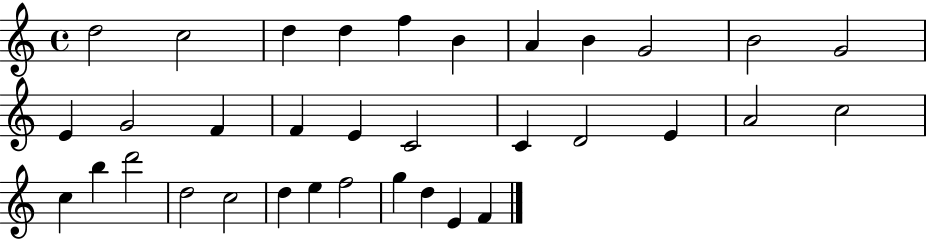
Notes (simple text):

D5/h C5/h D5/q D5/q F5/q B4/q A4/q B4/q G4/h B4/h G4/h E4/q G4/h F4/q F4/q E4/q C4/h C4/q D4/h E4/q A4/h C5/h C5/q B5/q D6/h D5/h C5/h D5/q E5/q F5/h G5/q D5/q E4/q F4/q